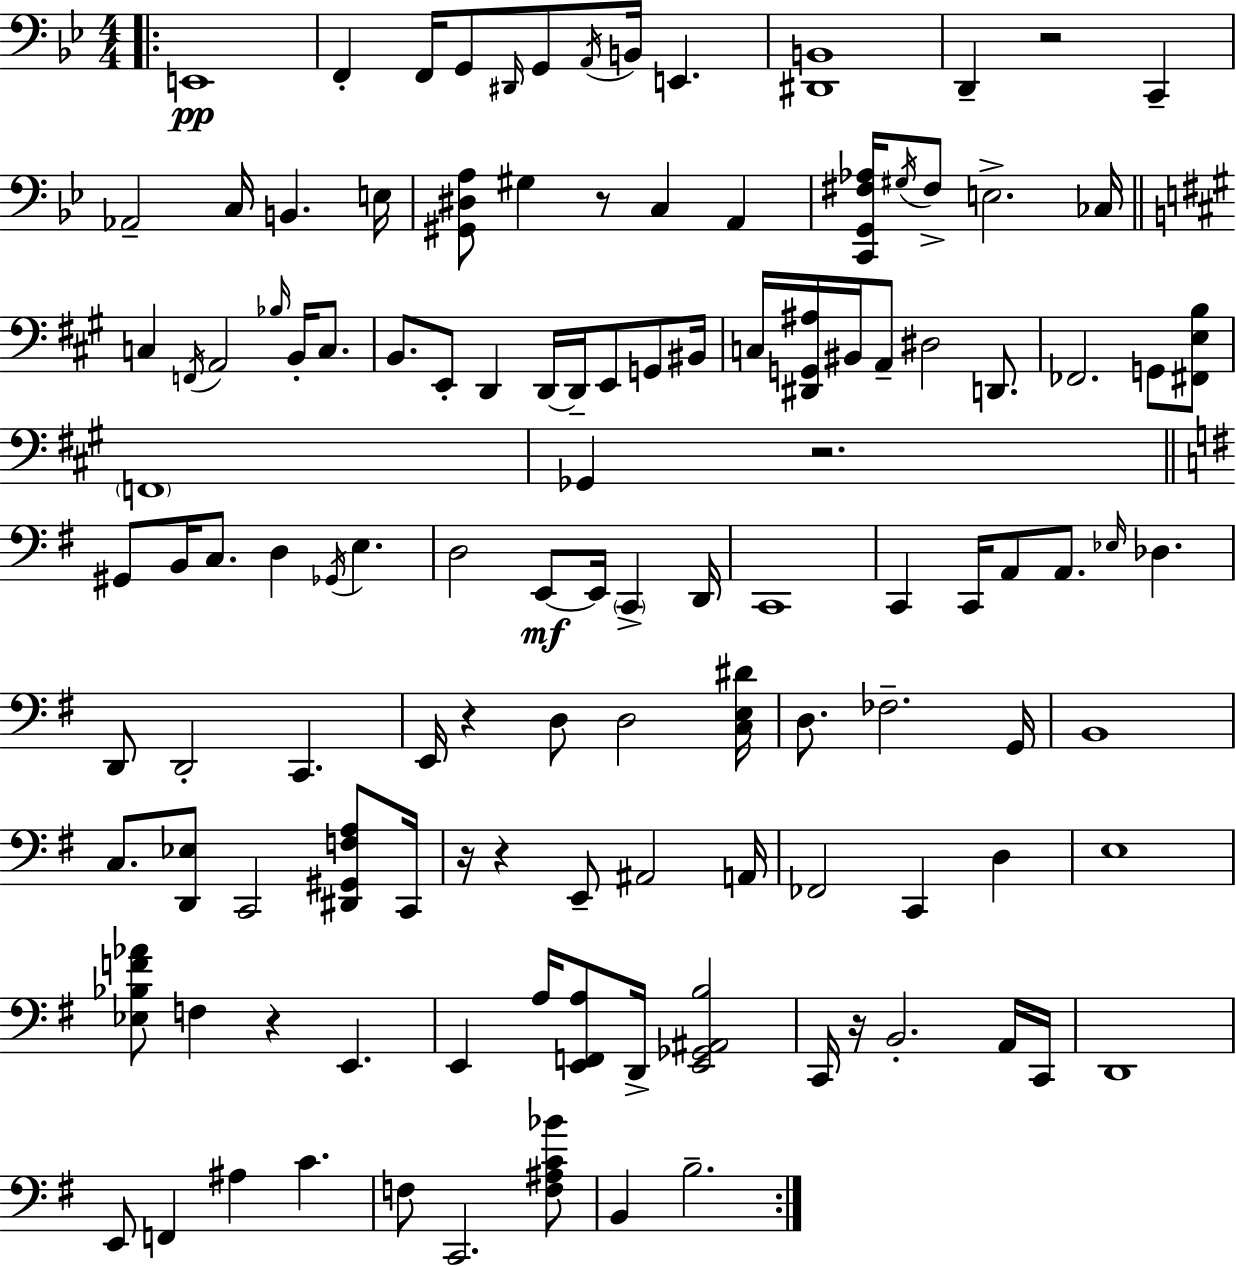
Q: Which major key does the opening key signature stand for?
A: Bb major